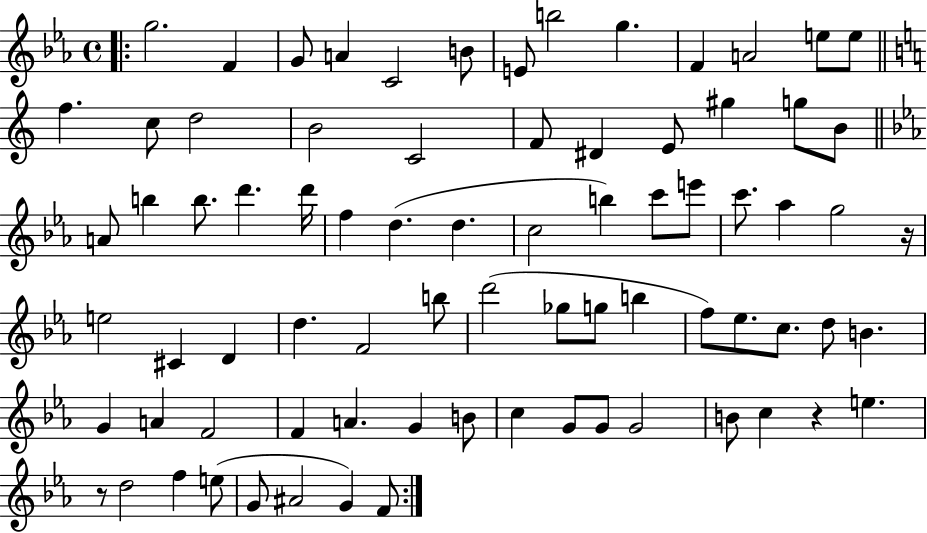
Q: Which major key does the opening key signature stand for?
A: Eb major